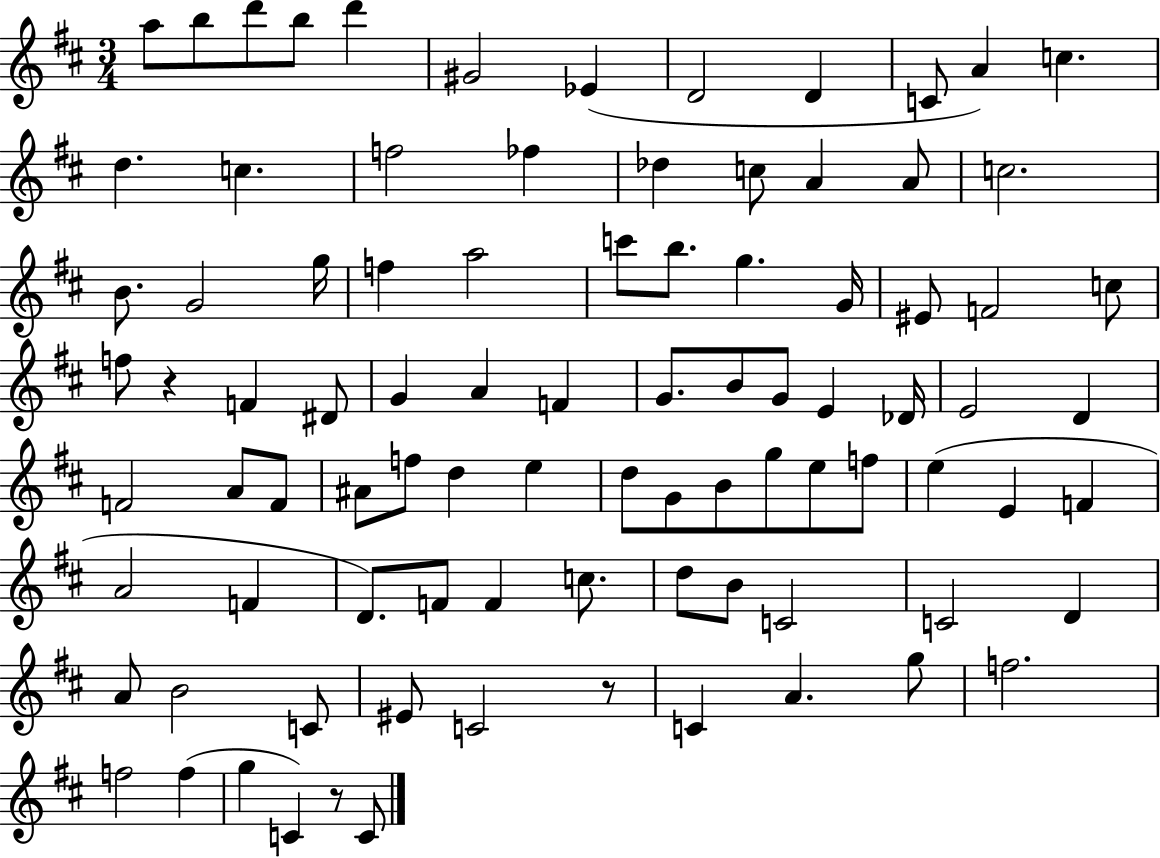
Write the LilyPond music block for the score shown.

{
  \clef treble
  \numericTimeSignature
  \time 3/4
  \key d \major
  a''8 b''8 d'''8 b''8 d'''4 | gis'2 ees'4( | d'2 d'4 | c'8 a'4) c''4. | \break d''4. c''4. | f''2 fes''4 | des''4 c''8 a'4 a'8 | c''2. | \break b'8. g'2 g''16 | f''4 a''2 | c'''8 b''8. g''4. g'16 | eis'8 f'2 c''8 | \break f''8 r4 f'4 dis'8 | g'4 a'4 f'4 | g'8. b'8 g'8 e'4 des'16 | e'2 d'4 | \break f'2 a'8 f'8 | ais'8 f''8 d''4 e''4 | d''8 g'8 b'8 g''8 e''8 f''8 | e''4( e'4 f'4 | \break a'2 f'4 | d'8.) f'8 f'4 c''8. | d''8 b'8 c'2 | c'2 d'4 | \break a'8 b'2 c'8 | eis'8 c'2 r8 | c'4 a'4. g''8 | f''2. | \break f''2 f''4( | g''4 c'4) r8 c'8 | \bar "|."
}